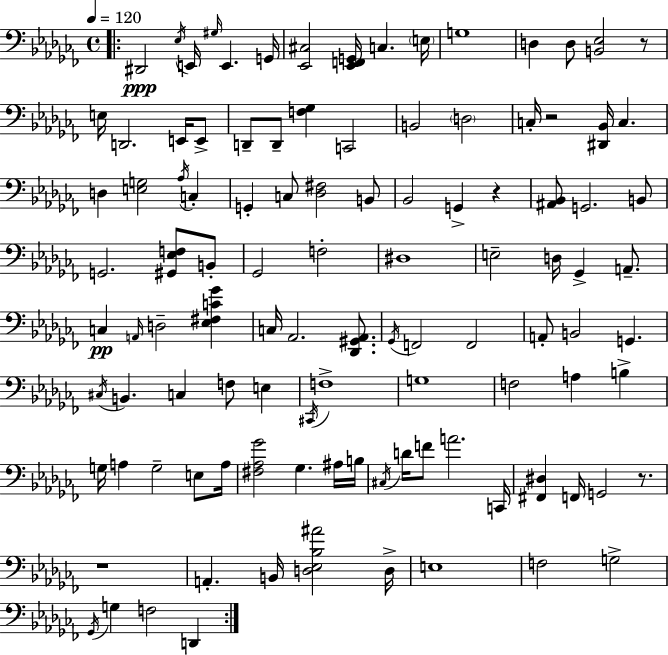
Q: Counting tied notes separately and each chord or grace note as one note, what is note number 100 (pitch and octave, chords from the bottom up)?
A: G3